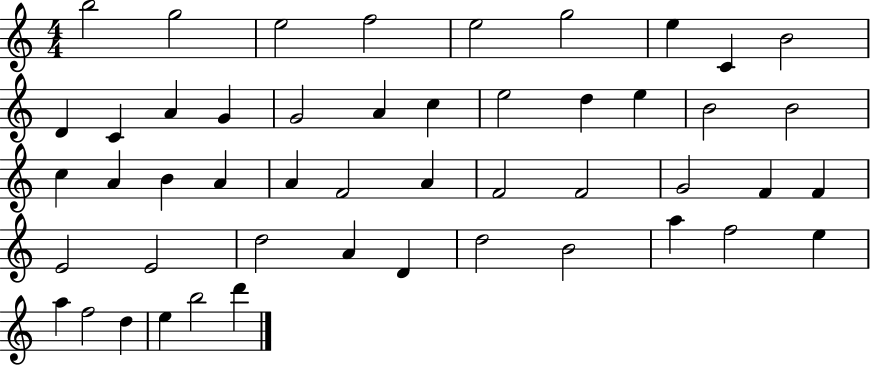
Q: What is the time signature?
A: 4/4